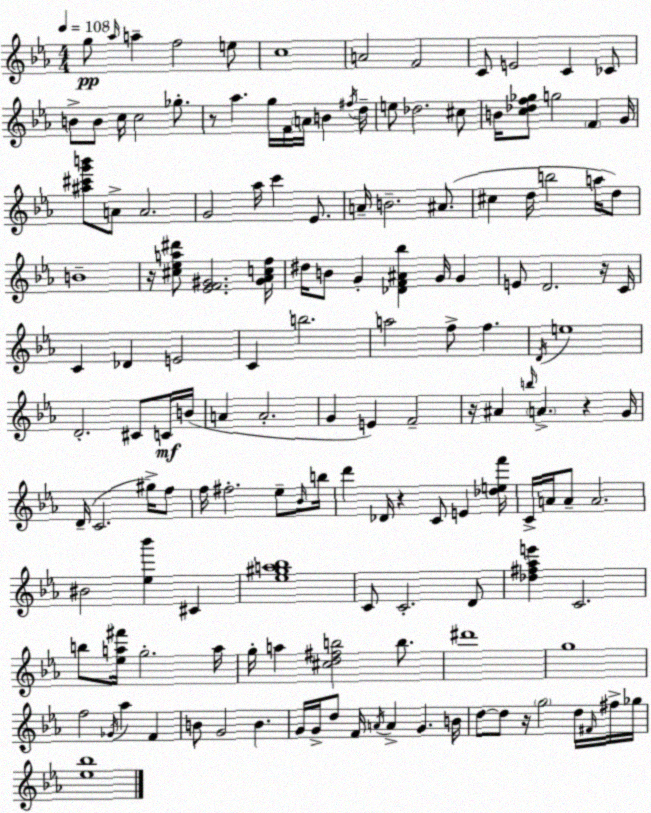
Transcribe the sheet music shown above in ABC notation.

X:1
T:
M:4/4
L:1/8
Q:1/4=108
K:Eb
!pp!g {a/2} !tenuto!=a2 f4 =e | c8 | =A4 F4 | C =E4 C2 _C |
!accent!=B =B c/2 c4 ._g3/2 | z a3 g/2 F/2 =A/2 =B2 {/^f/2} !tenuto!d/2 | =e _d6 ^c | =B/2 [c_df_g] =g4 F2 =G/2 |
[^a^c'g'=b'] !accent!=A =A6 | G4 a/2 c'2 E3/2 | !tenuto!=A/2 !tenuto!=B6 (^A3/2 | ^c2 d/2 =b4 =a/2 d) |
!tenuto!=B8 | z/2 [^ce=a^d'] [EF^G]6 [^G_A=cf]/2 | ^d/2 =B .G2 [_DF^A_b]2 G/2 G2 | =E D6 z/2 C/2 |
C2 _D2 =E4 | C2 =b6 | =a4 !accent!f f3 | {/D/2} =e8 |
.D6 ^C !mf!=C/2 (=B/2 | =A2 .=A6 | G2 =E2) !tenuto!F4 | z/2 ^A2 {=b/2} !accent!=A3 z2 G/2 |
(!tenuto!D/2 C6 !accent!^g/2) f | f/2 .^f6 !tenuto!e {B/2} =b/2 | d'2 _D/2 z2 C =E2 [_d=ef']/2 | !accent!C/2 =A/2 !tenuto!=A =A6 |
^B4 [e_b']2 ^C2 | [e^g=ab]8 | C .C6 D | [_d^fa=e']2 C6 |
=b [e=a^f']/2 .g6 =a/2 | .g/2 =a2 [^cd^f=b]4 =b3/2 | ^d'8 | g8 |
f4 {/_G/2} a2 F2 | =B G4 =B3 | G/2 !accent!G/2 d F/2 {/=A/2} !accent!=A2 G3 =B/2 | d- d z/2 g4 d/2 {^F/2} !accent!^f/2 _g/2 |
[eb]8 |]